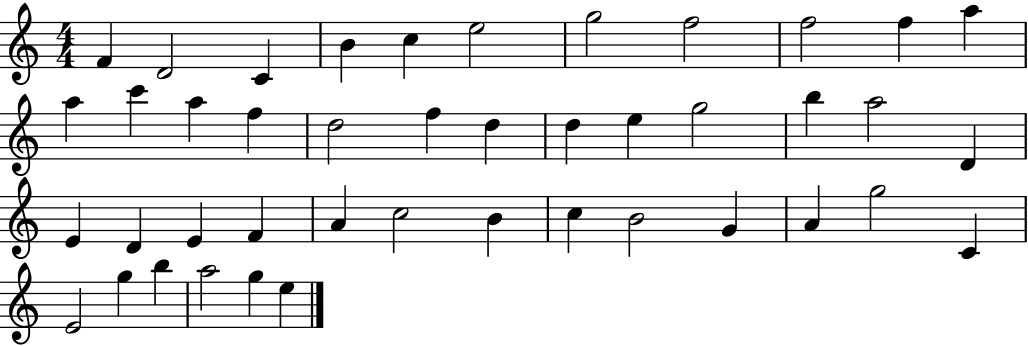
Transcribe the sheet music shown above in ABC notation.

X:1
T:
M:4/4
L:1/8
K:C
F2 D4 C2 | B2 c2 e4 | g4 f4 | f4 f2 a2 |
a2 c'2 a2 f2 | d4 f2 d2 | d2 e2 g4 | b2 a4 D2 |
E2 D2 E2 F2 | A2 c4 B2 | c2 B4 G2 | A2 g4 C2 |
E4 g2 b2 | a4 g2 e2 |]